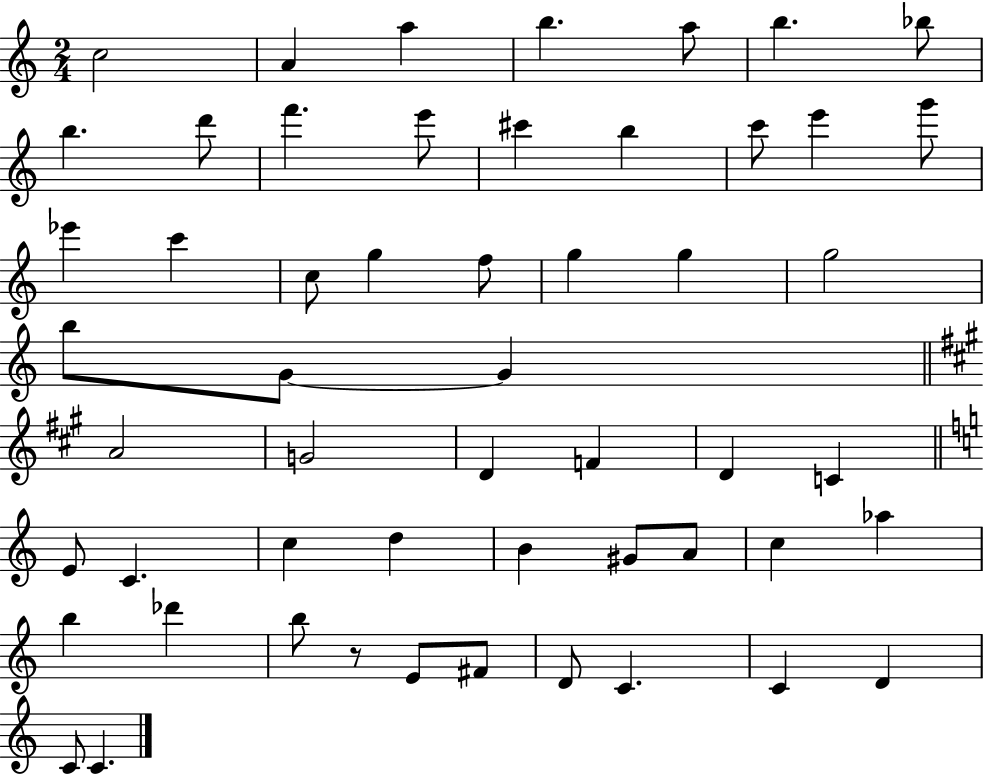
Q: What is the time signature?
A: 2/4